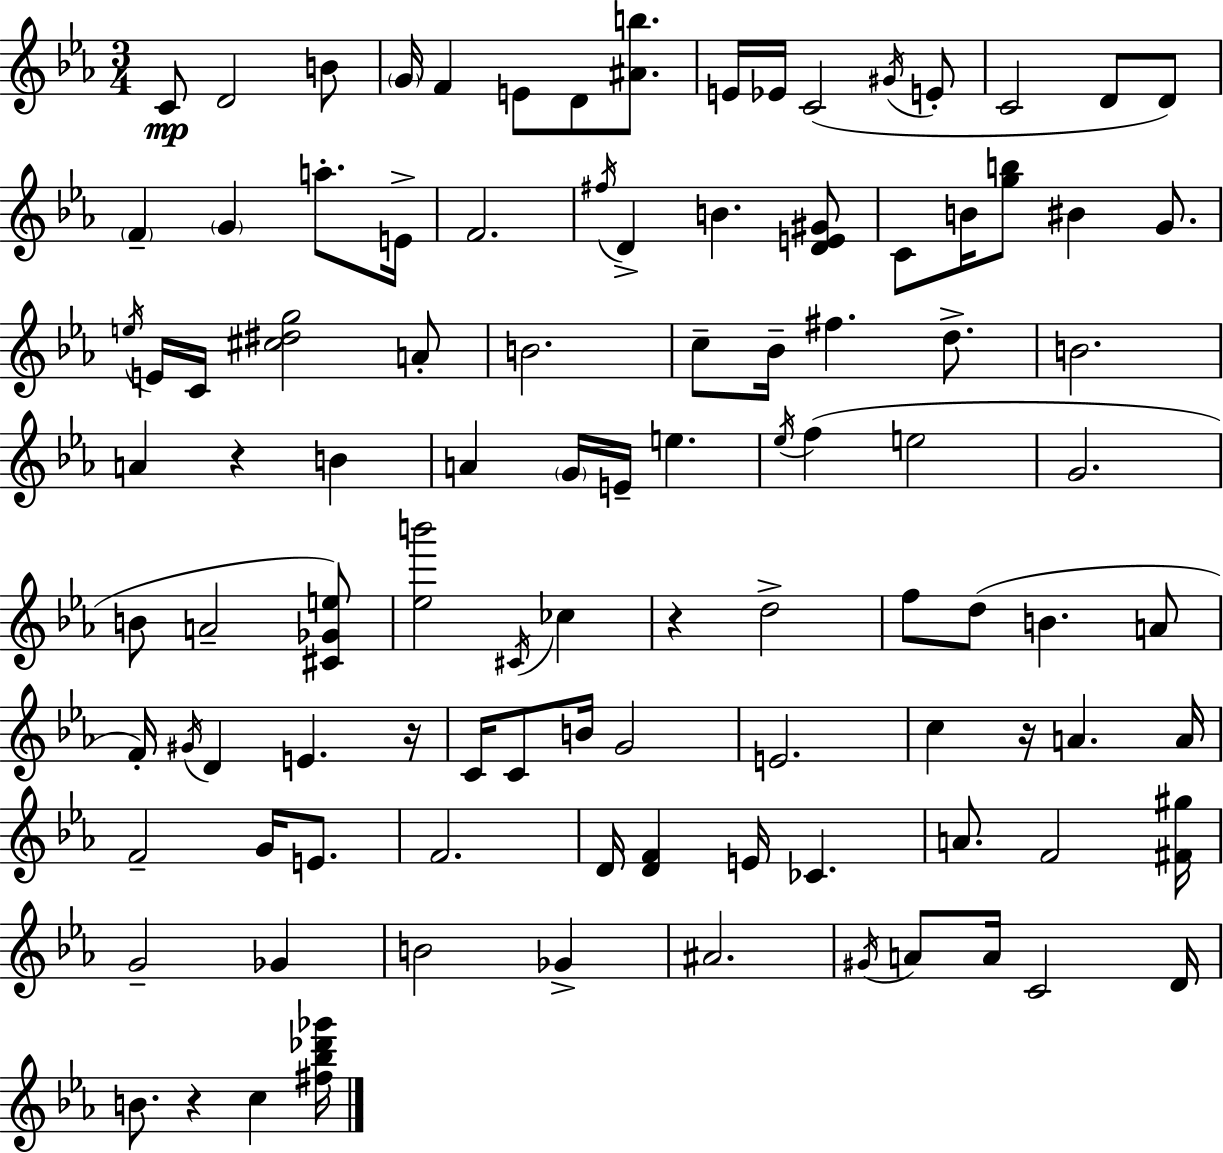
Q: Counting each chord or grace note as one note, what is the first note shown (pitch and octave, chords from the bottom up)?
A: C4